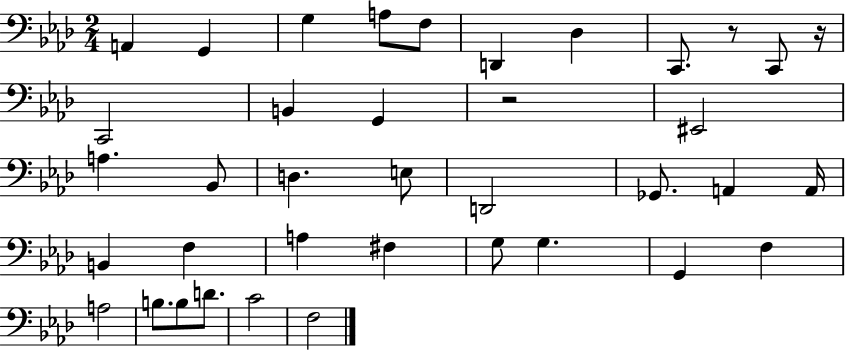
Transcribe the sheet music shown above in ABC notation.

X:1
T:
M:2/4
L:1/8
K:Ab clef=bass
=A,,2 G,,2 | G,2 =A, F, | =D,,2 _D,2 | C,,3/2 z C,, z/2 |
C,,4 | =B,,2 G,,2 | z4 | ^E,,4 |
=A,3 B,, | =D,3 =E, | =D,,4 | _G,,3/2 =A,,2 =A,,/2 |
=B,,2 F,2 | =A,2 ^F,2 | G, G,3 | G,,2 F,2 |
=A,4 | =B,3/2 =B, =D3/2 | C4 | F,4 |]